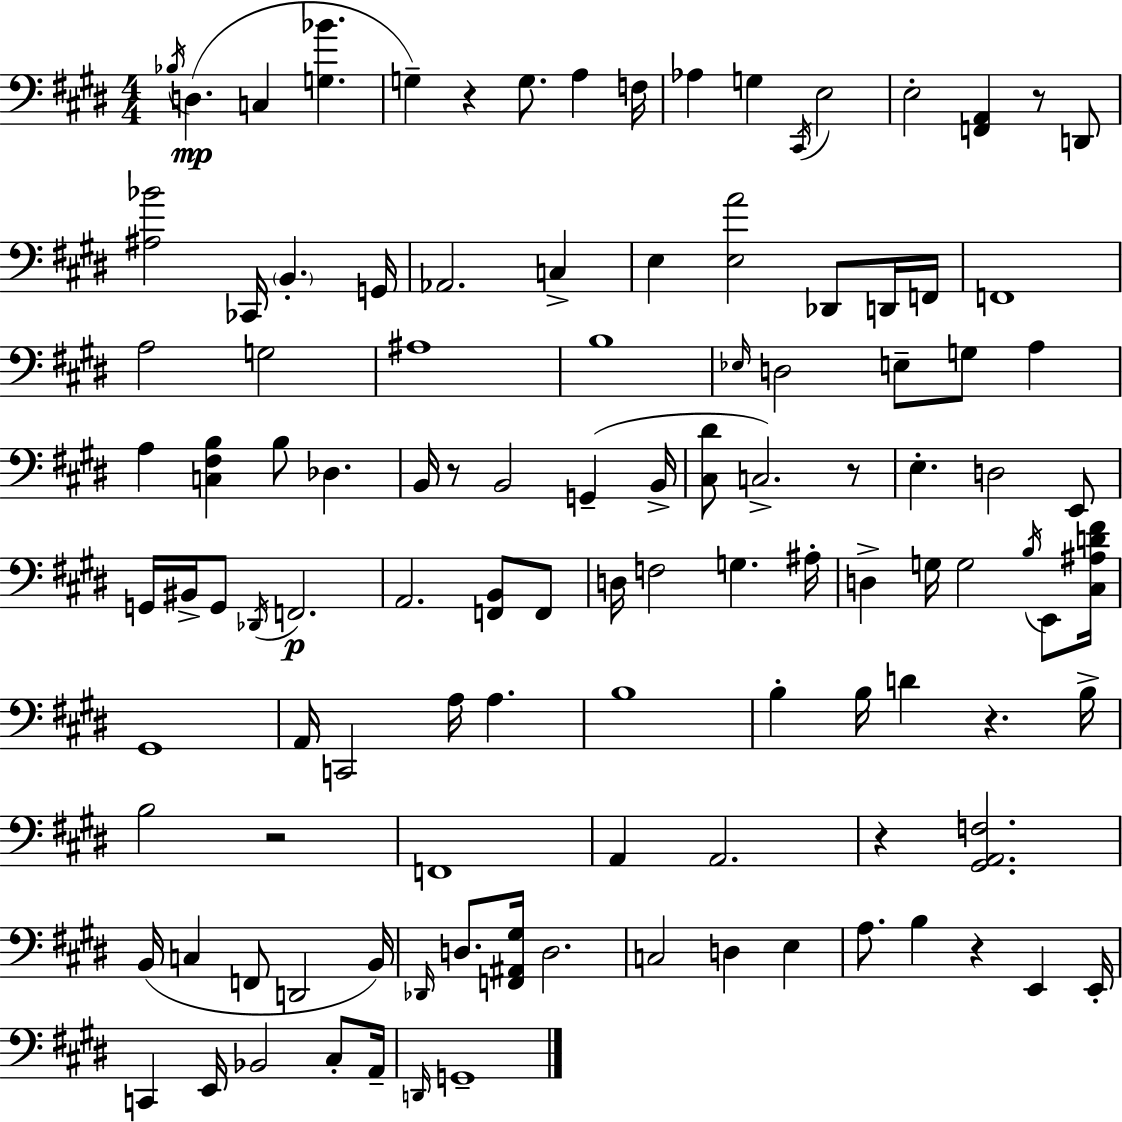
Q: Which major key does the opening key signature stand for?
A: E major